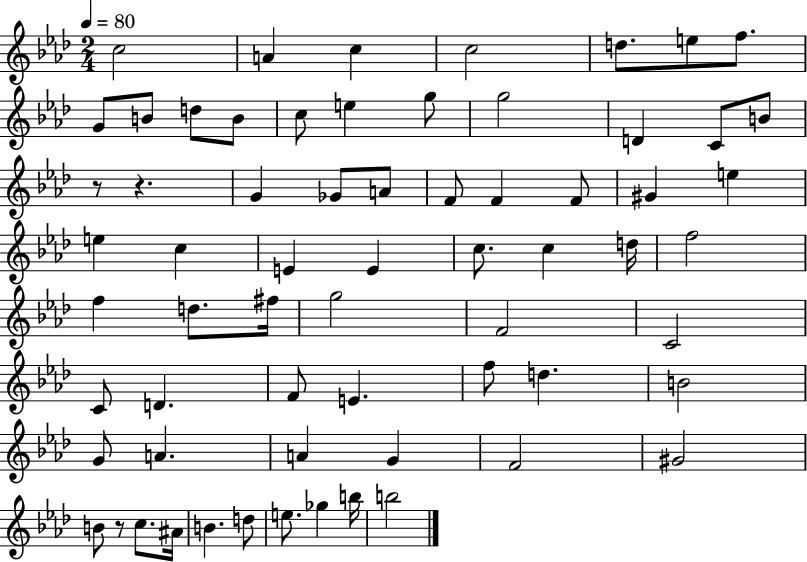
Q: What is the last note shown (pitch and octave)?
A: B5